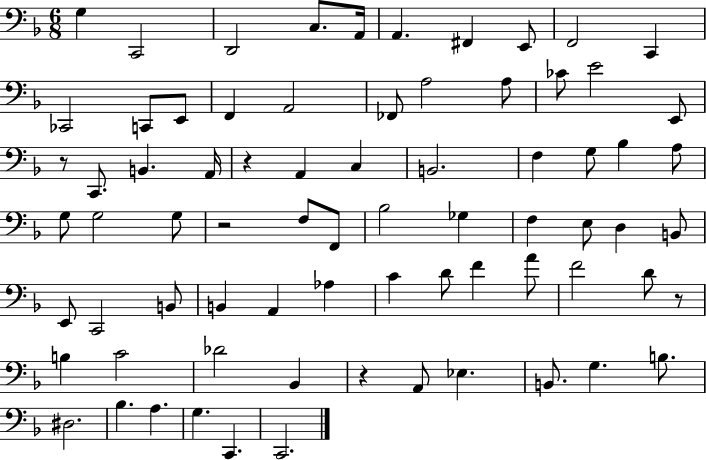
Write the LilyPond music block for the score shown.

{
  \clef bass
  \numericTimeSignature
  \time 6/8
  \key f \major
  g4 c,2 | d,2 c8. a,16 | a,4. fis,4 e,8 | f,2 c,4 | \break ces,2 c,8 e,8 | f,4 a,2 | fes,8 a2 a8 | ces'8 e'2 e,8 | \break r8 c,8. b,4. a,16 | r4 a,4 c4 | b,2. | f4 g8 bes4 a8 | \break g8 g2 g8 | r2 f8 f,8 | bes2 ges4 | f4 e8 d4 b,8 | \break e,8 c,2 b,8 | b,4 a,4 aes4 | c'4 d'8 f'4 a'8 | f'2 d'8 r8 | \break b4 c'2 | des'2 bes,4 | r4 a,8 ees4. | b,8. g4. b8. | \break dis2. | bes4. a4. | g4. c,4. | c,2. | \break \bar "|."
}